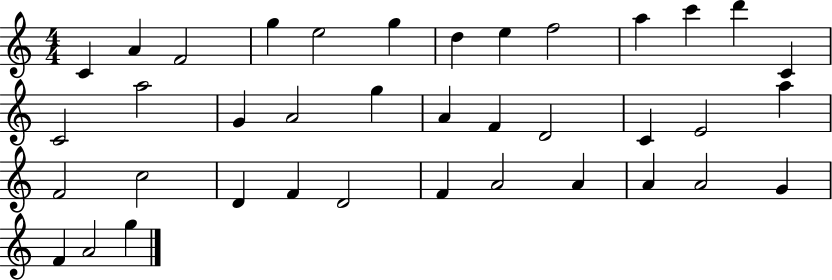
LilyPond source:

{
  \clef treble
  \numericTimeSignature
  \time 4/4
  \key c \major
  c'4 a'4 f'2 | g''4 e''2 g''4 | d''4 e''4 f''2 | a''4 c'''4 d'''4 c'4 | \break c'2 a''2 | g'4 a'2 g''4 | a'4 f'4 d'2 | c'4 e'2 a''4 | \break f'2 c''2 | d'4 f'4 d'2 | f'4 a'2 a'4 | a'4 a'2 g'4 | \break f'4 a'2 g''4 | \bar "|."
}